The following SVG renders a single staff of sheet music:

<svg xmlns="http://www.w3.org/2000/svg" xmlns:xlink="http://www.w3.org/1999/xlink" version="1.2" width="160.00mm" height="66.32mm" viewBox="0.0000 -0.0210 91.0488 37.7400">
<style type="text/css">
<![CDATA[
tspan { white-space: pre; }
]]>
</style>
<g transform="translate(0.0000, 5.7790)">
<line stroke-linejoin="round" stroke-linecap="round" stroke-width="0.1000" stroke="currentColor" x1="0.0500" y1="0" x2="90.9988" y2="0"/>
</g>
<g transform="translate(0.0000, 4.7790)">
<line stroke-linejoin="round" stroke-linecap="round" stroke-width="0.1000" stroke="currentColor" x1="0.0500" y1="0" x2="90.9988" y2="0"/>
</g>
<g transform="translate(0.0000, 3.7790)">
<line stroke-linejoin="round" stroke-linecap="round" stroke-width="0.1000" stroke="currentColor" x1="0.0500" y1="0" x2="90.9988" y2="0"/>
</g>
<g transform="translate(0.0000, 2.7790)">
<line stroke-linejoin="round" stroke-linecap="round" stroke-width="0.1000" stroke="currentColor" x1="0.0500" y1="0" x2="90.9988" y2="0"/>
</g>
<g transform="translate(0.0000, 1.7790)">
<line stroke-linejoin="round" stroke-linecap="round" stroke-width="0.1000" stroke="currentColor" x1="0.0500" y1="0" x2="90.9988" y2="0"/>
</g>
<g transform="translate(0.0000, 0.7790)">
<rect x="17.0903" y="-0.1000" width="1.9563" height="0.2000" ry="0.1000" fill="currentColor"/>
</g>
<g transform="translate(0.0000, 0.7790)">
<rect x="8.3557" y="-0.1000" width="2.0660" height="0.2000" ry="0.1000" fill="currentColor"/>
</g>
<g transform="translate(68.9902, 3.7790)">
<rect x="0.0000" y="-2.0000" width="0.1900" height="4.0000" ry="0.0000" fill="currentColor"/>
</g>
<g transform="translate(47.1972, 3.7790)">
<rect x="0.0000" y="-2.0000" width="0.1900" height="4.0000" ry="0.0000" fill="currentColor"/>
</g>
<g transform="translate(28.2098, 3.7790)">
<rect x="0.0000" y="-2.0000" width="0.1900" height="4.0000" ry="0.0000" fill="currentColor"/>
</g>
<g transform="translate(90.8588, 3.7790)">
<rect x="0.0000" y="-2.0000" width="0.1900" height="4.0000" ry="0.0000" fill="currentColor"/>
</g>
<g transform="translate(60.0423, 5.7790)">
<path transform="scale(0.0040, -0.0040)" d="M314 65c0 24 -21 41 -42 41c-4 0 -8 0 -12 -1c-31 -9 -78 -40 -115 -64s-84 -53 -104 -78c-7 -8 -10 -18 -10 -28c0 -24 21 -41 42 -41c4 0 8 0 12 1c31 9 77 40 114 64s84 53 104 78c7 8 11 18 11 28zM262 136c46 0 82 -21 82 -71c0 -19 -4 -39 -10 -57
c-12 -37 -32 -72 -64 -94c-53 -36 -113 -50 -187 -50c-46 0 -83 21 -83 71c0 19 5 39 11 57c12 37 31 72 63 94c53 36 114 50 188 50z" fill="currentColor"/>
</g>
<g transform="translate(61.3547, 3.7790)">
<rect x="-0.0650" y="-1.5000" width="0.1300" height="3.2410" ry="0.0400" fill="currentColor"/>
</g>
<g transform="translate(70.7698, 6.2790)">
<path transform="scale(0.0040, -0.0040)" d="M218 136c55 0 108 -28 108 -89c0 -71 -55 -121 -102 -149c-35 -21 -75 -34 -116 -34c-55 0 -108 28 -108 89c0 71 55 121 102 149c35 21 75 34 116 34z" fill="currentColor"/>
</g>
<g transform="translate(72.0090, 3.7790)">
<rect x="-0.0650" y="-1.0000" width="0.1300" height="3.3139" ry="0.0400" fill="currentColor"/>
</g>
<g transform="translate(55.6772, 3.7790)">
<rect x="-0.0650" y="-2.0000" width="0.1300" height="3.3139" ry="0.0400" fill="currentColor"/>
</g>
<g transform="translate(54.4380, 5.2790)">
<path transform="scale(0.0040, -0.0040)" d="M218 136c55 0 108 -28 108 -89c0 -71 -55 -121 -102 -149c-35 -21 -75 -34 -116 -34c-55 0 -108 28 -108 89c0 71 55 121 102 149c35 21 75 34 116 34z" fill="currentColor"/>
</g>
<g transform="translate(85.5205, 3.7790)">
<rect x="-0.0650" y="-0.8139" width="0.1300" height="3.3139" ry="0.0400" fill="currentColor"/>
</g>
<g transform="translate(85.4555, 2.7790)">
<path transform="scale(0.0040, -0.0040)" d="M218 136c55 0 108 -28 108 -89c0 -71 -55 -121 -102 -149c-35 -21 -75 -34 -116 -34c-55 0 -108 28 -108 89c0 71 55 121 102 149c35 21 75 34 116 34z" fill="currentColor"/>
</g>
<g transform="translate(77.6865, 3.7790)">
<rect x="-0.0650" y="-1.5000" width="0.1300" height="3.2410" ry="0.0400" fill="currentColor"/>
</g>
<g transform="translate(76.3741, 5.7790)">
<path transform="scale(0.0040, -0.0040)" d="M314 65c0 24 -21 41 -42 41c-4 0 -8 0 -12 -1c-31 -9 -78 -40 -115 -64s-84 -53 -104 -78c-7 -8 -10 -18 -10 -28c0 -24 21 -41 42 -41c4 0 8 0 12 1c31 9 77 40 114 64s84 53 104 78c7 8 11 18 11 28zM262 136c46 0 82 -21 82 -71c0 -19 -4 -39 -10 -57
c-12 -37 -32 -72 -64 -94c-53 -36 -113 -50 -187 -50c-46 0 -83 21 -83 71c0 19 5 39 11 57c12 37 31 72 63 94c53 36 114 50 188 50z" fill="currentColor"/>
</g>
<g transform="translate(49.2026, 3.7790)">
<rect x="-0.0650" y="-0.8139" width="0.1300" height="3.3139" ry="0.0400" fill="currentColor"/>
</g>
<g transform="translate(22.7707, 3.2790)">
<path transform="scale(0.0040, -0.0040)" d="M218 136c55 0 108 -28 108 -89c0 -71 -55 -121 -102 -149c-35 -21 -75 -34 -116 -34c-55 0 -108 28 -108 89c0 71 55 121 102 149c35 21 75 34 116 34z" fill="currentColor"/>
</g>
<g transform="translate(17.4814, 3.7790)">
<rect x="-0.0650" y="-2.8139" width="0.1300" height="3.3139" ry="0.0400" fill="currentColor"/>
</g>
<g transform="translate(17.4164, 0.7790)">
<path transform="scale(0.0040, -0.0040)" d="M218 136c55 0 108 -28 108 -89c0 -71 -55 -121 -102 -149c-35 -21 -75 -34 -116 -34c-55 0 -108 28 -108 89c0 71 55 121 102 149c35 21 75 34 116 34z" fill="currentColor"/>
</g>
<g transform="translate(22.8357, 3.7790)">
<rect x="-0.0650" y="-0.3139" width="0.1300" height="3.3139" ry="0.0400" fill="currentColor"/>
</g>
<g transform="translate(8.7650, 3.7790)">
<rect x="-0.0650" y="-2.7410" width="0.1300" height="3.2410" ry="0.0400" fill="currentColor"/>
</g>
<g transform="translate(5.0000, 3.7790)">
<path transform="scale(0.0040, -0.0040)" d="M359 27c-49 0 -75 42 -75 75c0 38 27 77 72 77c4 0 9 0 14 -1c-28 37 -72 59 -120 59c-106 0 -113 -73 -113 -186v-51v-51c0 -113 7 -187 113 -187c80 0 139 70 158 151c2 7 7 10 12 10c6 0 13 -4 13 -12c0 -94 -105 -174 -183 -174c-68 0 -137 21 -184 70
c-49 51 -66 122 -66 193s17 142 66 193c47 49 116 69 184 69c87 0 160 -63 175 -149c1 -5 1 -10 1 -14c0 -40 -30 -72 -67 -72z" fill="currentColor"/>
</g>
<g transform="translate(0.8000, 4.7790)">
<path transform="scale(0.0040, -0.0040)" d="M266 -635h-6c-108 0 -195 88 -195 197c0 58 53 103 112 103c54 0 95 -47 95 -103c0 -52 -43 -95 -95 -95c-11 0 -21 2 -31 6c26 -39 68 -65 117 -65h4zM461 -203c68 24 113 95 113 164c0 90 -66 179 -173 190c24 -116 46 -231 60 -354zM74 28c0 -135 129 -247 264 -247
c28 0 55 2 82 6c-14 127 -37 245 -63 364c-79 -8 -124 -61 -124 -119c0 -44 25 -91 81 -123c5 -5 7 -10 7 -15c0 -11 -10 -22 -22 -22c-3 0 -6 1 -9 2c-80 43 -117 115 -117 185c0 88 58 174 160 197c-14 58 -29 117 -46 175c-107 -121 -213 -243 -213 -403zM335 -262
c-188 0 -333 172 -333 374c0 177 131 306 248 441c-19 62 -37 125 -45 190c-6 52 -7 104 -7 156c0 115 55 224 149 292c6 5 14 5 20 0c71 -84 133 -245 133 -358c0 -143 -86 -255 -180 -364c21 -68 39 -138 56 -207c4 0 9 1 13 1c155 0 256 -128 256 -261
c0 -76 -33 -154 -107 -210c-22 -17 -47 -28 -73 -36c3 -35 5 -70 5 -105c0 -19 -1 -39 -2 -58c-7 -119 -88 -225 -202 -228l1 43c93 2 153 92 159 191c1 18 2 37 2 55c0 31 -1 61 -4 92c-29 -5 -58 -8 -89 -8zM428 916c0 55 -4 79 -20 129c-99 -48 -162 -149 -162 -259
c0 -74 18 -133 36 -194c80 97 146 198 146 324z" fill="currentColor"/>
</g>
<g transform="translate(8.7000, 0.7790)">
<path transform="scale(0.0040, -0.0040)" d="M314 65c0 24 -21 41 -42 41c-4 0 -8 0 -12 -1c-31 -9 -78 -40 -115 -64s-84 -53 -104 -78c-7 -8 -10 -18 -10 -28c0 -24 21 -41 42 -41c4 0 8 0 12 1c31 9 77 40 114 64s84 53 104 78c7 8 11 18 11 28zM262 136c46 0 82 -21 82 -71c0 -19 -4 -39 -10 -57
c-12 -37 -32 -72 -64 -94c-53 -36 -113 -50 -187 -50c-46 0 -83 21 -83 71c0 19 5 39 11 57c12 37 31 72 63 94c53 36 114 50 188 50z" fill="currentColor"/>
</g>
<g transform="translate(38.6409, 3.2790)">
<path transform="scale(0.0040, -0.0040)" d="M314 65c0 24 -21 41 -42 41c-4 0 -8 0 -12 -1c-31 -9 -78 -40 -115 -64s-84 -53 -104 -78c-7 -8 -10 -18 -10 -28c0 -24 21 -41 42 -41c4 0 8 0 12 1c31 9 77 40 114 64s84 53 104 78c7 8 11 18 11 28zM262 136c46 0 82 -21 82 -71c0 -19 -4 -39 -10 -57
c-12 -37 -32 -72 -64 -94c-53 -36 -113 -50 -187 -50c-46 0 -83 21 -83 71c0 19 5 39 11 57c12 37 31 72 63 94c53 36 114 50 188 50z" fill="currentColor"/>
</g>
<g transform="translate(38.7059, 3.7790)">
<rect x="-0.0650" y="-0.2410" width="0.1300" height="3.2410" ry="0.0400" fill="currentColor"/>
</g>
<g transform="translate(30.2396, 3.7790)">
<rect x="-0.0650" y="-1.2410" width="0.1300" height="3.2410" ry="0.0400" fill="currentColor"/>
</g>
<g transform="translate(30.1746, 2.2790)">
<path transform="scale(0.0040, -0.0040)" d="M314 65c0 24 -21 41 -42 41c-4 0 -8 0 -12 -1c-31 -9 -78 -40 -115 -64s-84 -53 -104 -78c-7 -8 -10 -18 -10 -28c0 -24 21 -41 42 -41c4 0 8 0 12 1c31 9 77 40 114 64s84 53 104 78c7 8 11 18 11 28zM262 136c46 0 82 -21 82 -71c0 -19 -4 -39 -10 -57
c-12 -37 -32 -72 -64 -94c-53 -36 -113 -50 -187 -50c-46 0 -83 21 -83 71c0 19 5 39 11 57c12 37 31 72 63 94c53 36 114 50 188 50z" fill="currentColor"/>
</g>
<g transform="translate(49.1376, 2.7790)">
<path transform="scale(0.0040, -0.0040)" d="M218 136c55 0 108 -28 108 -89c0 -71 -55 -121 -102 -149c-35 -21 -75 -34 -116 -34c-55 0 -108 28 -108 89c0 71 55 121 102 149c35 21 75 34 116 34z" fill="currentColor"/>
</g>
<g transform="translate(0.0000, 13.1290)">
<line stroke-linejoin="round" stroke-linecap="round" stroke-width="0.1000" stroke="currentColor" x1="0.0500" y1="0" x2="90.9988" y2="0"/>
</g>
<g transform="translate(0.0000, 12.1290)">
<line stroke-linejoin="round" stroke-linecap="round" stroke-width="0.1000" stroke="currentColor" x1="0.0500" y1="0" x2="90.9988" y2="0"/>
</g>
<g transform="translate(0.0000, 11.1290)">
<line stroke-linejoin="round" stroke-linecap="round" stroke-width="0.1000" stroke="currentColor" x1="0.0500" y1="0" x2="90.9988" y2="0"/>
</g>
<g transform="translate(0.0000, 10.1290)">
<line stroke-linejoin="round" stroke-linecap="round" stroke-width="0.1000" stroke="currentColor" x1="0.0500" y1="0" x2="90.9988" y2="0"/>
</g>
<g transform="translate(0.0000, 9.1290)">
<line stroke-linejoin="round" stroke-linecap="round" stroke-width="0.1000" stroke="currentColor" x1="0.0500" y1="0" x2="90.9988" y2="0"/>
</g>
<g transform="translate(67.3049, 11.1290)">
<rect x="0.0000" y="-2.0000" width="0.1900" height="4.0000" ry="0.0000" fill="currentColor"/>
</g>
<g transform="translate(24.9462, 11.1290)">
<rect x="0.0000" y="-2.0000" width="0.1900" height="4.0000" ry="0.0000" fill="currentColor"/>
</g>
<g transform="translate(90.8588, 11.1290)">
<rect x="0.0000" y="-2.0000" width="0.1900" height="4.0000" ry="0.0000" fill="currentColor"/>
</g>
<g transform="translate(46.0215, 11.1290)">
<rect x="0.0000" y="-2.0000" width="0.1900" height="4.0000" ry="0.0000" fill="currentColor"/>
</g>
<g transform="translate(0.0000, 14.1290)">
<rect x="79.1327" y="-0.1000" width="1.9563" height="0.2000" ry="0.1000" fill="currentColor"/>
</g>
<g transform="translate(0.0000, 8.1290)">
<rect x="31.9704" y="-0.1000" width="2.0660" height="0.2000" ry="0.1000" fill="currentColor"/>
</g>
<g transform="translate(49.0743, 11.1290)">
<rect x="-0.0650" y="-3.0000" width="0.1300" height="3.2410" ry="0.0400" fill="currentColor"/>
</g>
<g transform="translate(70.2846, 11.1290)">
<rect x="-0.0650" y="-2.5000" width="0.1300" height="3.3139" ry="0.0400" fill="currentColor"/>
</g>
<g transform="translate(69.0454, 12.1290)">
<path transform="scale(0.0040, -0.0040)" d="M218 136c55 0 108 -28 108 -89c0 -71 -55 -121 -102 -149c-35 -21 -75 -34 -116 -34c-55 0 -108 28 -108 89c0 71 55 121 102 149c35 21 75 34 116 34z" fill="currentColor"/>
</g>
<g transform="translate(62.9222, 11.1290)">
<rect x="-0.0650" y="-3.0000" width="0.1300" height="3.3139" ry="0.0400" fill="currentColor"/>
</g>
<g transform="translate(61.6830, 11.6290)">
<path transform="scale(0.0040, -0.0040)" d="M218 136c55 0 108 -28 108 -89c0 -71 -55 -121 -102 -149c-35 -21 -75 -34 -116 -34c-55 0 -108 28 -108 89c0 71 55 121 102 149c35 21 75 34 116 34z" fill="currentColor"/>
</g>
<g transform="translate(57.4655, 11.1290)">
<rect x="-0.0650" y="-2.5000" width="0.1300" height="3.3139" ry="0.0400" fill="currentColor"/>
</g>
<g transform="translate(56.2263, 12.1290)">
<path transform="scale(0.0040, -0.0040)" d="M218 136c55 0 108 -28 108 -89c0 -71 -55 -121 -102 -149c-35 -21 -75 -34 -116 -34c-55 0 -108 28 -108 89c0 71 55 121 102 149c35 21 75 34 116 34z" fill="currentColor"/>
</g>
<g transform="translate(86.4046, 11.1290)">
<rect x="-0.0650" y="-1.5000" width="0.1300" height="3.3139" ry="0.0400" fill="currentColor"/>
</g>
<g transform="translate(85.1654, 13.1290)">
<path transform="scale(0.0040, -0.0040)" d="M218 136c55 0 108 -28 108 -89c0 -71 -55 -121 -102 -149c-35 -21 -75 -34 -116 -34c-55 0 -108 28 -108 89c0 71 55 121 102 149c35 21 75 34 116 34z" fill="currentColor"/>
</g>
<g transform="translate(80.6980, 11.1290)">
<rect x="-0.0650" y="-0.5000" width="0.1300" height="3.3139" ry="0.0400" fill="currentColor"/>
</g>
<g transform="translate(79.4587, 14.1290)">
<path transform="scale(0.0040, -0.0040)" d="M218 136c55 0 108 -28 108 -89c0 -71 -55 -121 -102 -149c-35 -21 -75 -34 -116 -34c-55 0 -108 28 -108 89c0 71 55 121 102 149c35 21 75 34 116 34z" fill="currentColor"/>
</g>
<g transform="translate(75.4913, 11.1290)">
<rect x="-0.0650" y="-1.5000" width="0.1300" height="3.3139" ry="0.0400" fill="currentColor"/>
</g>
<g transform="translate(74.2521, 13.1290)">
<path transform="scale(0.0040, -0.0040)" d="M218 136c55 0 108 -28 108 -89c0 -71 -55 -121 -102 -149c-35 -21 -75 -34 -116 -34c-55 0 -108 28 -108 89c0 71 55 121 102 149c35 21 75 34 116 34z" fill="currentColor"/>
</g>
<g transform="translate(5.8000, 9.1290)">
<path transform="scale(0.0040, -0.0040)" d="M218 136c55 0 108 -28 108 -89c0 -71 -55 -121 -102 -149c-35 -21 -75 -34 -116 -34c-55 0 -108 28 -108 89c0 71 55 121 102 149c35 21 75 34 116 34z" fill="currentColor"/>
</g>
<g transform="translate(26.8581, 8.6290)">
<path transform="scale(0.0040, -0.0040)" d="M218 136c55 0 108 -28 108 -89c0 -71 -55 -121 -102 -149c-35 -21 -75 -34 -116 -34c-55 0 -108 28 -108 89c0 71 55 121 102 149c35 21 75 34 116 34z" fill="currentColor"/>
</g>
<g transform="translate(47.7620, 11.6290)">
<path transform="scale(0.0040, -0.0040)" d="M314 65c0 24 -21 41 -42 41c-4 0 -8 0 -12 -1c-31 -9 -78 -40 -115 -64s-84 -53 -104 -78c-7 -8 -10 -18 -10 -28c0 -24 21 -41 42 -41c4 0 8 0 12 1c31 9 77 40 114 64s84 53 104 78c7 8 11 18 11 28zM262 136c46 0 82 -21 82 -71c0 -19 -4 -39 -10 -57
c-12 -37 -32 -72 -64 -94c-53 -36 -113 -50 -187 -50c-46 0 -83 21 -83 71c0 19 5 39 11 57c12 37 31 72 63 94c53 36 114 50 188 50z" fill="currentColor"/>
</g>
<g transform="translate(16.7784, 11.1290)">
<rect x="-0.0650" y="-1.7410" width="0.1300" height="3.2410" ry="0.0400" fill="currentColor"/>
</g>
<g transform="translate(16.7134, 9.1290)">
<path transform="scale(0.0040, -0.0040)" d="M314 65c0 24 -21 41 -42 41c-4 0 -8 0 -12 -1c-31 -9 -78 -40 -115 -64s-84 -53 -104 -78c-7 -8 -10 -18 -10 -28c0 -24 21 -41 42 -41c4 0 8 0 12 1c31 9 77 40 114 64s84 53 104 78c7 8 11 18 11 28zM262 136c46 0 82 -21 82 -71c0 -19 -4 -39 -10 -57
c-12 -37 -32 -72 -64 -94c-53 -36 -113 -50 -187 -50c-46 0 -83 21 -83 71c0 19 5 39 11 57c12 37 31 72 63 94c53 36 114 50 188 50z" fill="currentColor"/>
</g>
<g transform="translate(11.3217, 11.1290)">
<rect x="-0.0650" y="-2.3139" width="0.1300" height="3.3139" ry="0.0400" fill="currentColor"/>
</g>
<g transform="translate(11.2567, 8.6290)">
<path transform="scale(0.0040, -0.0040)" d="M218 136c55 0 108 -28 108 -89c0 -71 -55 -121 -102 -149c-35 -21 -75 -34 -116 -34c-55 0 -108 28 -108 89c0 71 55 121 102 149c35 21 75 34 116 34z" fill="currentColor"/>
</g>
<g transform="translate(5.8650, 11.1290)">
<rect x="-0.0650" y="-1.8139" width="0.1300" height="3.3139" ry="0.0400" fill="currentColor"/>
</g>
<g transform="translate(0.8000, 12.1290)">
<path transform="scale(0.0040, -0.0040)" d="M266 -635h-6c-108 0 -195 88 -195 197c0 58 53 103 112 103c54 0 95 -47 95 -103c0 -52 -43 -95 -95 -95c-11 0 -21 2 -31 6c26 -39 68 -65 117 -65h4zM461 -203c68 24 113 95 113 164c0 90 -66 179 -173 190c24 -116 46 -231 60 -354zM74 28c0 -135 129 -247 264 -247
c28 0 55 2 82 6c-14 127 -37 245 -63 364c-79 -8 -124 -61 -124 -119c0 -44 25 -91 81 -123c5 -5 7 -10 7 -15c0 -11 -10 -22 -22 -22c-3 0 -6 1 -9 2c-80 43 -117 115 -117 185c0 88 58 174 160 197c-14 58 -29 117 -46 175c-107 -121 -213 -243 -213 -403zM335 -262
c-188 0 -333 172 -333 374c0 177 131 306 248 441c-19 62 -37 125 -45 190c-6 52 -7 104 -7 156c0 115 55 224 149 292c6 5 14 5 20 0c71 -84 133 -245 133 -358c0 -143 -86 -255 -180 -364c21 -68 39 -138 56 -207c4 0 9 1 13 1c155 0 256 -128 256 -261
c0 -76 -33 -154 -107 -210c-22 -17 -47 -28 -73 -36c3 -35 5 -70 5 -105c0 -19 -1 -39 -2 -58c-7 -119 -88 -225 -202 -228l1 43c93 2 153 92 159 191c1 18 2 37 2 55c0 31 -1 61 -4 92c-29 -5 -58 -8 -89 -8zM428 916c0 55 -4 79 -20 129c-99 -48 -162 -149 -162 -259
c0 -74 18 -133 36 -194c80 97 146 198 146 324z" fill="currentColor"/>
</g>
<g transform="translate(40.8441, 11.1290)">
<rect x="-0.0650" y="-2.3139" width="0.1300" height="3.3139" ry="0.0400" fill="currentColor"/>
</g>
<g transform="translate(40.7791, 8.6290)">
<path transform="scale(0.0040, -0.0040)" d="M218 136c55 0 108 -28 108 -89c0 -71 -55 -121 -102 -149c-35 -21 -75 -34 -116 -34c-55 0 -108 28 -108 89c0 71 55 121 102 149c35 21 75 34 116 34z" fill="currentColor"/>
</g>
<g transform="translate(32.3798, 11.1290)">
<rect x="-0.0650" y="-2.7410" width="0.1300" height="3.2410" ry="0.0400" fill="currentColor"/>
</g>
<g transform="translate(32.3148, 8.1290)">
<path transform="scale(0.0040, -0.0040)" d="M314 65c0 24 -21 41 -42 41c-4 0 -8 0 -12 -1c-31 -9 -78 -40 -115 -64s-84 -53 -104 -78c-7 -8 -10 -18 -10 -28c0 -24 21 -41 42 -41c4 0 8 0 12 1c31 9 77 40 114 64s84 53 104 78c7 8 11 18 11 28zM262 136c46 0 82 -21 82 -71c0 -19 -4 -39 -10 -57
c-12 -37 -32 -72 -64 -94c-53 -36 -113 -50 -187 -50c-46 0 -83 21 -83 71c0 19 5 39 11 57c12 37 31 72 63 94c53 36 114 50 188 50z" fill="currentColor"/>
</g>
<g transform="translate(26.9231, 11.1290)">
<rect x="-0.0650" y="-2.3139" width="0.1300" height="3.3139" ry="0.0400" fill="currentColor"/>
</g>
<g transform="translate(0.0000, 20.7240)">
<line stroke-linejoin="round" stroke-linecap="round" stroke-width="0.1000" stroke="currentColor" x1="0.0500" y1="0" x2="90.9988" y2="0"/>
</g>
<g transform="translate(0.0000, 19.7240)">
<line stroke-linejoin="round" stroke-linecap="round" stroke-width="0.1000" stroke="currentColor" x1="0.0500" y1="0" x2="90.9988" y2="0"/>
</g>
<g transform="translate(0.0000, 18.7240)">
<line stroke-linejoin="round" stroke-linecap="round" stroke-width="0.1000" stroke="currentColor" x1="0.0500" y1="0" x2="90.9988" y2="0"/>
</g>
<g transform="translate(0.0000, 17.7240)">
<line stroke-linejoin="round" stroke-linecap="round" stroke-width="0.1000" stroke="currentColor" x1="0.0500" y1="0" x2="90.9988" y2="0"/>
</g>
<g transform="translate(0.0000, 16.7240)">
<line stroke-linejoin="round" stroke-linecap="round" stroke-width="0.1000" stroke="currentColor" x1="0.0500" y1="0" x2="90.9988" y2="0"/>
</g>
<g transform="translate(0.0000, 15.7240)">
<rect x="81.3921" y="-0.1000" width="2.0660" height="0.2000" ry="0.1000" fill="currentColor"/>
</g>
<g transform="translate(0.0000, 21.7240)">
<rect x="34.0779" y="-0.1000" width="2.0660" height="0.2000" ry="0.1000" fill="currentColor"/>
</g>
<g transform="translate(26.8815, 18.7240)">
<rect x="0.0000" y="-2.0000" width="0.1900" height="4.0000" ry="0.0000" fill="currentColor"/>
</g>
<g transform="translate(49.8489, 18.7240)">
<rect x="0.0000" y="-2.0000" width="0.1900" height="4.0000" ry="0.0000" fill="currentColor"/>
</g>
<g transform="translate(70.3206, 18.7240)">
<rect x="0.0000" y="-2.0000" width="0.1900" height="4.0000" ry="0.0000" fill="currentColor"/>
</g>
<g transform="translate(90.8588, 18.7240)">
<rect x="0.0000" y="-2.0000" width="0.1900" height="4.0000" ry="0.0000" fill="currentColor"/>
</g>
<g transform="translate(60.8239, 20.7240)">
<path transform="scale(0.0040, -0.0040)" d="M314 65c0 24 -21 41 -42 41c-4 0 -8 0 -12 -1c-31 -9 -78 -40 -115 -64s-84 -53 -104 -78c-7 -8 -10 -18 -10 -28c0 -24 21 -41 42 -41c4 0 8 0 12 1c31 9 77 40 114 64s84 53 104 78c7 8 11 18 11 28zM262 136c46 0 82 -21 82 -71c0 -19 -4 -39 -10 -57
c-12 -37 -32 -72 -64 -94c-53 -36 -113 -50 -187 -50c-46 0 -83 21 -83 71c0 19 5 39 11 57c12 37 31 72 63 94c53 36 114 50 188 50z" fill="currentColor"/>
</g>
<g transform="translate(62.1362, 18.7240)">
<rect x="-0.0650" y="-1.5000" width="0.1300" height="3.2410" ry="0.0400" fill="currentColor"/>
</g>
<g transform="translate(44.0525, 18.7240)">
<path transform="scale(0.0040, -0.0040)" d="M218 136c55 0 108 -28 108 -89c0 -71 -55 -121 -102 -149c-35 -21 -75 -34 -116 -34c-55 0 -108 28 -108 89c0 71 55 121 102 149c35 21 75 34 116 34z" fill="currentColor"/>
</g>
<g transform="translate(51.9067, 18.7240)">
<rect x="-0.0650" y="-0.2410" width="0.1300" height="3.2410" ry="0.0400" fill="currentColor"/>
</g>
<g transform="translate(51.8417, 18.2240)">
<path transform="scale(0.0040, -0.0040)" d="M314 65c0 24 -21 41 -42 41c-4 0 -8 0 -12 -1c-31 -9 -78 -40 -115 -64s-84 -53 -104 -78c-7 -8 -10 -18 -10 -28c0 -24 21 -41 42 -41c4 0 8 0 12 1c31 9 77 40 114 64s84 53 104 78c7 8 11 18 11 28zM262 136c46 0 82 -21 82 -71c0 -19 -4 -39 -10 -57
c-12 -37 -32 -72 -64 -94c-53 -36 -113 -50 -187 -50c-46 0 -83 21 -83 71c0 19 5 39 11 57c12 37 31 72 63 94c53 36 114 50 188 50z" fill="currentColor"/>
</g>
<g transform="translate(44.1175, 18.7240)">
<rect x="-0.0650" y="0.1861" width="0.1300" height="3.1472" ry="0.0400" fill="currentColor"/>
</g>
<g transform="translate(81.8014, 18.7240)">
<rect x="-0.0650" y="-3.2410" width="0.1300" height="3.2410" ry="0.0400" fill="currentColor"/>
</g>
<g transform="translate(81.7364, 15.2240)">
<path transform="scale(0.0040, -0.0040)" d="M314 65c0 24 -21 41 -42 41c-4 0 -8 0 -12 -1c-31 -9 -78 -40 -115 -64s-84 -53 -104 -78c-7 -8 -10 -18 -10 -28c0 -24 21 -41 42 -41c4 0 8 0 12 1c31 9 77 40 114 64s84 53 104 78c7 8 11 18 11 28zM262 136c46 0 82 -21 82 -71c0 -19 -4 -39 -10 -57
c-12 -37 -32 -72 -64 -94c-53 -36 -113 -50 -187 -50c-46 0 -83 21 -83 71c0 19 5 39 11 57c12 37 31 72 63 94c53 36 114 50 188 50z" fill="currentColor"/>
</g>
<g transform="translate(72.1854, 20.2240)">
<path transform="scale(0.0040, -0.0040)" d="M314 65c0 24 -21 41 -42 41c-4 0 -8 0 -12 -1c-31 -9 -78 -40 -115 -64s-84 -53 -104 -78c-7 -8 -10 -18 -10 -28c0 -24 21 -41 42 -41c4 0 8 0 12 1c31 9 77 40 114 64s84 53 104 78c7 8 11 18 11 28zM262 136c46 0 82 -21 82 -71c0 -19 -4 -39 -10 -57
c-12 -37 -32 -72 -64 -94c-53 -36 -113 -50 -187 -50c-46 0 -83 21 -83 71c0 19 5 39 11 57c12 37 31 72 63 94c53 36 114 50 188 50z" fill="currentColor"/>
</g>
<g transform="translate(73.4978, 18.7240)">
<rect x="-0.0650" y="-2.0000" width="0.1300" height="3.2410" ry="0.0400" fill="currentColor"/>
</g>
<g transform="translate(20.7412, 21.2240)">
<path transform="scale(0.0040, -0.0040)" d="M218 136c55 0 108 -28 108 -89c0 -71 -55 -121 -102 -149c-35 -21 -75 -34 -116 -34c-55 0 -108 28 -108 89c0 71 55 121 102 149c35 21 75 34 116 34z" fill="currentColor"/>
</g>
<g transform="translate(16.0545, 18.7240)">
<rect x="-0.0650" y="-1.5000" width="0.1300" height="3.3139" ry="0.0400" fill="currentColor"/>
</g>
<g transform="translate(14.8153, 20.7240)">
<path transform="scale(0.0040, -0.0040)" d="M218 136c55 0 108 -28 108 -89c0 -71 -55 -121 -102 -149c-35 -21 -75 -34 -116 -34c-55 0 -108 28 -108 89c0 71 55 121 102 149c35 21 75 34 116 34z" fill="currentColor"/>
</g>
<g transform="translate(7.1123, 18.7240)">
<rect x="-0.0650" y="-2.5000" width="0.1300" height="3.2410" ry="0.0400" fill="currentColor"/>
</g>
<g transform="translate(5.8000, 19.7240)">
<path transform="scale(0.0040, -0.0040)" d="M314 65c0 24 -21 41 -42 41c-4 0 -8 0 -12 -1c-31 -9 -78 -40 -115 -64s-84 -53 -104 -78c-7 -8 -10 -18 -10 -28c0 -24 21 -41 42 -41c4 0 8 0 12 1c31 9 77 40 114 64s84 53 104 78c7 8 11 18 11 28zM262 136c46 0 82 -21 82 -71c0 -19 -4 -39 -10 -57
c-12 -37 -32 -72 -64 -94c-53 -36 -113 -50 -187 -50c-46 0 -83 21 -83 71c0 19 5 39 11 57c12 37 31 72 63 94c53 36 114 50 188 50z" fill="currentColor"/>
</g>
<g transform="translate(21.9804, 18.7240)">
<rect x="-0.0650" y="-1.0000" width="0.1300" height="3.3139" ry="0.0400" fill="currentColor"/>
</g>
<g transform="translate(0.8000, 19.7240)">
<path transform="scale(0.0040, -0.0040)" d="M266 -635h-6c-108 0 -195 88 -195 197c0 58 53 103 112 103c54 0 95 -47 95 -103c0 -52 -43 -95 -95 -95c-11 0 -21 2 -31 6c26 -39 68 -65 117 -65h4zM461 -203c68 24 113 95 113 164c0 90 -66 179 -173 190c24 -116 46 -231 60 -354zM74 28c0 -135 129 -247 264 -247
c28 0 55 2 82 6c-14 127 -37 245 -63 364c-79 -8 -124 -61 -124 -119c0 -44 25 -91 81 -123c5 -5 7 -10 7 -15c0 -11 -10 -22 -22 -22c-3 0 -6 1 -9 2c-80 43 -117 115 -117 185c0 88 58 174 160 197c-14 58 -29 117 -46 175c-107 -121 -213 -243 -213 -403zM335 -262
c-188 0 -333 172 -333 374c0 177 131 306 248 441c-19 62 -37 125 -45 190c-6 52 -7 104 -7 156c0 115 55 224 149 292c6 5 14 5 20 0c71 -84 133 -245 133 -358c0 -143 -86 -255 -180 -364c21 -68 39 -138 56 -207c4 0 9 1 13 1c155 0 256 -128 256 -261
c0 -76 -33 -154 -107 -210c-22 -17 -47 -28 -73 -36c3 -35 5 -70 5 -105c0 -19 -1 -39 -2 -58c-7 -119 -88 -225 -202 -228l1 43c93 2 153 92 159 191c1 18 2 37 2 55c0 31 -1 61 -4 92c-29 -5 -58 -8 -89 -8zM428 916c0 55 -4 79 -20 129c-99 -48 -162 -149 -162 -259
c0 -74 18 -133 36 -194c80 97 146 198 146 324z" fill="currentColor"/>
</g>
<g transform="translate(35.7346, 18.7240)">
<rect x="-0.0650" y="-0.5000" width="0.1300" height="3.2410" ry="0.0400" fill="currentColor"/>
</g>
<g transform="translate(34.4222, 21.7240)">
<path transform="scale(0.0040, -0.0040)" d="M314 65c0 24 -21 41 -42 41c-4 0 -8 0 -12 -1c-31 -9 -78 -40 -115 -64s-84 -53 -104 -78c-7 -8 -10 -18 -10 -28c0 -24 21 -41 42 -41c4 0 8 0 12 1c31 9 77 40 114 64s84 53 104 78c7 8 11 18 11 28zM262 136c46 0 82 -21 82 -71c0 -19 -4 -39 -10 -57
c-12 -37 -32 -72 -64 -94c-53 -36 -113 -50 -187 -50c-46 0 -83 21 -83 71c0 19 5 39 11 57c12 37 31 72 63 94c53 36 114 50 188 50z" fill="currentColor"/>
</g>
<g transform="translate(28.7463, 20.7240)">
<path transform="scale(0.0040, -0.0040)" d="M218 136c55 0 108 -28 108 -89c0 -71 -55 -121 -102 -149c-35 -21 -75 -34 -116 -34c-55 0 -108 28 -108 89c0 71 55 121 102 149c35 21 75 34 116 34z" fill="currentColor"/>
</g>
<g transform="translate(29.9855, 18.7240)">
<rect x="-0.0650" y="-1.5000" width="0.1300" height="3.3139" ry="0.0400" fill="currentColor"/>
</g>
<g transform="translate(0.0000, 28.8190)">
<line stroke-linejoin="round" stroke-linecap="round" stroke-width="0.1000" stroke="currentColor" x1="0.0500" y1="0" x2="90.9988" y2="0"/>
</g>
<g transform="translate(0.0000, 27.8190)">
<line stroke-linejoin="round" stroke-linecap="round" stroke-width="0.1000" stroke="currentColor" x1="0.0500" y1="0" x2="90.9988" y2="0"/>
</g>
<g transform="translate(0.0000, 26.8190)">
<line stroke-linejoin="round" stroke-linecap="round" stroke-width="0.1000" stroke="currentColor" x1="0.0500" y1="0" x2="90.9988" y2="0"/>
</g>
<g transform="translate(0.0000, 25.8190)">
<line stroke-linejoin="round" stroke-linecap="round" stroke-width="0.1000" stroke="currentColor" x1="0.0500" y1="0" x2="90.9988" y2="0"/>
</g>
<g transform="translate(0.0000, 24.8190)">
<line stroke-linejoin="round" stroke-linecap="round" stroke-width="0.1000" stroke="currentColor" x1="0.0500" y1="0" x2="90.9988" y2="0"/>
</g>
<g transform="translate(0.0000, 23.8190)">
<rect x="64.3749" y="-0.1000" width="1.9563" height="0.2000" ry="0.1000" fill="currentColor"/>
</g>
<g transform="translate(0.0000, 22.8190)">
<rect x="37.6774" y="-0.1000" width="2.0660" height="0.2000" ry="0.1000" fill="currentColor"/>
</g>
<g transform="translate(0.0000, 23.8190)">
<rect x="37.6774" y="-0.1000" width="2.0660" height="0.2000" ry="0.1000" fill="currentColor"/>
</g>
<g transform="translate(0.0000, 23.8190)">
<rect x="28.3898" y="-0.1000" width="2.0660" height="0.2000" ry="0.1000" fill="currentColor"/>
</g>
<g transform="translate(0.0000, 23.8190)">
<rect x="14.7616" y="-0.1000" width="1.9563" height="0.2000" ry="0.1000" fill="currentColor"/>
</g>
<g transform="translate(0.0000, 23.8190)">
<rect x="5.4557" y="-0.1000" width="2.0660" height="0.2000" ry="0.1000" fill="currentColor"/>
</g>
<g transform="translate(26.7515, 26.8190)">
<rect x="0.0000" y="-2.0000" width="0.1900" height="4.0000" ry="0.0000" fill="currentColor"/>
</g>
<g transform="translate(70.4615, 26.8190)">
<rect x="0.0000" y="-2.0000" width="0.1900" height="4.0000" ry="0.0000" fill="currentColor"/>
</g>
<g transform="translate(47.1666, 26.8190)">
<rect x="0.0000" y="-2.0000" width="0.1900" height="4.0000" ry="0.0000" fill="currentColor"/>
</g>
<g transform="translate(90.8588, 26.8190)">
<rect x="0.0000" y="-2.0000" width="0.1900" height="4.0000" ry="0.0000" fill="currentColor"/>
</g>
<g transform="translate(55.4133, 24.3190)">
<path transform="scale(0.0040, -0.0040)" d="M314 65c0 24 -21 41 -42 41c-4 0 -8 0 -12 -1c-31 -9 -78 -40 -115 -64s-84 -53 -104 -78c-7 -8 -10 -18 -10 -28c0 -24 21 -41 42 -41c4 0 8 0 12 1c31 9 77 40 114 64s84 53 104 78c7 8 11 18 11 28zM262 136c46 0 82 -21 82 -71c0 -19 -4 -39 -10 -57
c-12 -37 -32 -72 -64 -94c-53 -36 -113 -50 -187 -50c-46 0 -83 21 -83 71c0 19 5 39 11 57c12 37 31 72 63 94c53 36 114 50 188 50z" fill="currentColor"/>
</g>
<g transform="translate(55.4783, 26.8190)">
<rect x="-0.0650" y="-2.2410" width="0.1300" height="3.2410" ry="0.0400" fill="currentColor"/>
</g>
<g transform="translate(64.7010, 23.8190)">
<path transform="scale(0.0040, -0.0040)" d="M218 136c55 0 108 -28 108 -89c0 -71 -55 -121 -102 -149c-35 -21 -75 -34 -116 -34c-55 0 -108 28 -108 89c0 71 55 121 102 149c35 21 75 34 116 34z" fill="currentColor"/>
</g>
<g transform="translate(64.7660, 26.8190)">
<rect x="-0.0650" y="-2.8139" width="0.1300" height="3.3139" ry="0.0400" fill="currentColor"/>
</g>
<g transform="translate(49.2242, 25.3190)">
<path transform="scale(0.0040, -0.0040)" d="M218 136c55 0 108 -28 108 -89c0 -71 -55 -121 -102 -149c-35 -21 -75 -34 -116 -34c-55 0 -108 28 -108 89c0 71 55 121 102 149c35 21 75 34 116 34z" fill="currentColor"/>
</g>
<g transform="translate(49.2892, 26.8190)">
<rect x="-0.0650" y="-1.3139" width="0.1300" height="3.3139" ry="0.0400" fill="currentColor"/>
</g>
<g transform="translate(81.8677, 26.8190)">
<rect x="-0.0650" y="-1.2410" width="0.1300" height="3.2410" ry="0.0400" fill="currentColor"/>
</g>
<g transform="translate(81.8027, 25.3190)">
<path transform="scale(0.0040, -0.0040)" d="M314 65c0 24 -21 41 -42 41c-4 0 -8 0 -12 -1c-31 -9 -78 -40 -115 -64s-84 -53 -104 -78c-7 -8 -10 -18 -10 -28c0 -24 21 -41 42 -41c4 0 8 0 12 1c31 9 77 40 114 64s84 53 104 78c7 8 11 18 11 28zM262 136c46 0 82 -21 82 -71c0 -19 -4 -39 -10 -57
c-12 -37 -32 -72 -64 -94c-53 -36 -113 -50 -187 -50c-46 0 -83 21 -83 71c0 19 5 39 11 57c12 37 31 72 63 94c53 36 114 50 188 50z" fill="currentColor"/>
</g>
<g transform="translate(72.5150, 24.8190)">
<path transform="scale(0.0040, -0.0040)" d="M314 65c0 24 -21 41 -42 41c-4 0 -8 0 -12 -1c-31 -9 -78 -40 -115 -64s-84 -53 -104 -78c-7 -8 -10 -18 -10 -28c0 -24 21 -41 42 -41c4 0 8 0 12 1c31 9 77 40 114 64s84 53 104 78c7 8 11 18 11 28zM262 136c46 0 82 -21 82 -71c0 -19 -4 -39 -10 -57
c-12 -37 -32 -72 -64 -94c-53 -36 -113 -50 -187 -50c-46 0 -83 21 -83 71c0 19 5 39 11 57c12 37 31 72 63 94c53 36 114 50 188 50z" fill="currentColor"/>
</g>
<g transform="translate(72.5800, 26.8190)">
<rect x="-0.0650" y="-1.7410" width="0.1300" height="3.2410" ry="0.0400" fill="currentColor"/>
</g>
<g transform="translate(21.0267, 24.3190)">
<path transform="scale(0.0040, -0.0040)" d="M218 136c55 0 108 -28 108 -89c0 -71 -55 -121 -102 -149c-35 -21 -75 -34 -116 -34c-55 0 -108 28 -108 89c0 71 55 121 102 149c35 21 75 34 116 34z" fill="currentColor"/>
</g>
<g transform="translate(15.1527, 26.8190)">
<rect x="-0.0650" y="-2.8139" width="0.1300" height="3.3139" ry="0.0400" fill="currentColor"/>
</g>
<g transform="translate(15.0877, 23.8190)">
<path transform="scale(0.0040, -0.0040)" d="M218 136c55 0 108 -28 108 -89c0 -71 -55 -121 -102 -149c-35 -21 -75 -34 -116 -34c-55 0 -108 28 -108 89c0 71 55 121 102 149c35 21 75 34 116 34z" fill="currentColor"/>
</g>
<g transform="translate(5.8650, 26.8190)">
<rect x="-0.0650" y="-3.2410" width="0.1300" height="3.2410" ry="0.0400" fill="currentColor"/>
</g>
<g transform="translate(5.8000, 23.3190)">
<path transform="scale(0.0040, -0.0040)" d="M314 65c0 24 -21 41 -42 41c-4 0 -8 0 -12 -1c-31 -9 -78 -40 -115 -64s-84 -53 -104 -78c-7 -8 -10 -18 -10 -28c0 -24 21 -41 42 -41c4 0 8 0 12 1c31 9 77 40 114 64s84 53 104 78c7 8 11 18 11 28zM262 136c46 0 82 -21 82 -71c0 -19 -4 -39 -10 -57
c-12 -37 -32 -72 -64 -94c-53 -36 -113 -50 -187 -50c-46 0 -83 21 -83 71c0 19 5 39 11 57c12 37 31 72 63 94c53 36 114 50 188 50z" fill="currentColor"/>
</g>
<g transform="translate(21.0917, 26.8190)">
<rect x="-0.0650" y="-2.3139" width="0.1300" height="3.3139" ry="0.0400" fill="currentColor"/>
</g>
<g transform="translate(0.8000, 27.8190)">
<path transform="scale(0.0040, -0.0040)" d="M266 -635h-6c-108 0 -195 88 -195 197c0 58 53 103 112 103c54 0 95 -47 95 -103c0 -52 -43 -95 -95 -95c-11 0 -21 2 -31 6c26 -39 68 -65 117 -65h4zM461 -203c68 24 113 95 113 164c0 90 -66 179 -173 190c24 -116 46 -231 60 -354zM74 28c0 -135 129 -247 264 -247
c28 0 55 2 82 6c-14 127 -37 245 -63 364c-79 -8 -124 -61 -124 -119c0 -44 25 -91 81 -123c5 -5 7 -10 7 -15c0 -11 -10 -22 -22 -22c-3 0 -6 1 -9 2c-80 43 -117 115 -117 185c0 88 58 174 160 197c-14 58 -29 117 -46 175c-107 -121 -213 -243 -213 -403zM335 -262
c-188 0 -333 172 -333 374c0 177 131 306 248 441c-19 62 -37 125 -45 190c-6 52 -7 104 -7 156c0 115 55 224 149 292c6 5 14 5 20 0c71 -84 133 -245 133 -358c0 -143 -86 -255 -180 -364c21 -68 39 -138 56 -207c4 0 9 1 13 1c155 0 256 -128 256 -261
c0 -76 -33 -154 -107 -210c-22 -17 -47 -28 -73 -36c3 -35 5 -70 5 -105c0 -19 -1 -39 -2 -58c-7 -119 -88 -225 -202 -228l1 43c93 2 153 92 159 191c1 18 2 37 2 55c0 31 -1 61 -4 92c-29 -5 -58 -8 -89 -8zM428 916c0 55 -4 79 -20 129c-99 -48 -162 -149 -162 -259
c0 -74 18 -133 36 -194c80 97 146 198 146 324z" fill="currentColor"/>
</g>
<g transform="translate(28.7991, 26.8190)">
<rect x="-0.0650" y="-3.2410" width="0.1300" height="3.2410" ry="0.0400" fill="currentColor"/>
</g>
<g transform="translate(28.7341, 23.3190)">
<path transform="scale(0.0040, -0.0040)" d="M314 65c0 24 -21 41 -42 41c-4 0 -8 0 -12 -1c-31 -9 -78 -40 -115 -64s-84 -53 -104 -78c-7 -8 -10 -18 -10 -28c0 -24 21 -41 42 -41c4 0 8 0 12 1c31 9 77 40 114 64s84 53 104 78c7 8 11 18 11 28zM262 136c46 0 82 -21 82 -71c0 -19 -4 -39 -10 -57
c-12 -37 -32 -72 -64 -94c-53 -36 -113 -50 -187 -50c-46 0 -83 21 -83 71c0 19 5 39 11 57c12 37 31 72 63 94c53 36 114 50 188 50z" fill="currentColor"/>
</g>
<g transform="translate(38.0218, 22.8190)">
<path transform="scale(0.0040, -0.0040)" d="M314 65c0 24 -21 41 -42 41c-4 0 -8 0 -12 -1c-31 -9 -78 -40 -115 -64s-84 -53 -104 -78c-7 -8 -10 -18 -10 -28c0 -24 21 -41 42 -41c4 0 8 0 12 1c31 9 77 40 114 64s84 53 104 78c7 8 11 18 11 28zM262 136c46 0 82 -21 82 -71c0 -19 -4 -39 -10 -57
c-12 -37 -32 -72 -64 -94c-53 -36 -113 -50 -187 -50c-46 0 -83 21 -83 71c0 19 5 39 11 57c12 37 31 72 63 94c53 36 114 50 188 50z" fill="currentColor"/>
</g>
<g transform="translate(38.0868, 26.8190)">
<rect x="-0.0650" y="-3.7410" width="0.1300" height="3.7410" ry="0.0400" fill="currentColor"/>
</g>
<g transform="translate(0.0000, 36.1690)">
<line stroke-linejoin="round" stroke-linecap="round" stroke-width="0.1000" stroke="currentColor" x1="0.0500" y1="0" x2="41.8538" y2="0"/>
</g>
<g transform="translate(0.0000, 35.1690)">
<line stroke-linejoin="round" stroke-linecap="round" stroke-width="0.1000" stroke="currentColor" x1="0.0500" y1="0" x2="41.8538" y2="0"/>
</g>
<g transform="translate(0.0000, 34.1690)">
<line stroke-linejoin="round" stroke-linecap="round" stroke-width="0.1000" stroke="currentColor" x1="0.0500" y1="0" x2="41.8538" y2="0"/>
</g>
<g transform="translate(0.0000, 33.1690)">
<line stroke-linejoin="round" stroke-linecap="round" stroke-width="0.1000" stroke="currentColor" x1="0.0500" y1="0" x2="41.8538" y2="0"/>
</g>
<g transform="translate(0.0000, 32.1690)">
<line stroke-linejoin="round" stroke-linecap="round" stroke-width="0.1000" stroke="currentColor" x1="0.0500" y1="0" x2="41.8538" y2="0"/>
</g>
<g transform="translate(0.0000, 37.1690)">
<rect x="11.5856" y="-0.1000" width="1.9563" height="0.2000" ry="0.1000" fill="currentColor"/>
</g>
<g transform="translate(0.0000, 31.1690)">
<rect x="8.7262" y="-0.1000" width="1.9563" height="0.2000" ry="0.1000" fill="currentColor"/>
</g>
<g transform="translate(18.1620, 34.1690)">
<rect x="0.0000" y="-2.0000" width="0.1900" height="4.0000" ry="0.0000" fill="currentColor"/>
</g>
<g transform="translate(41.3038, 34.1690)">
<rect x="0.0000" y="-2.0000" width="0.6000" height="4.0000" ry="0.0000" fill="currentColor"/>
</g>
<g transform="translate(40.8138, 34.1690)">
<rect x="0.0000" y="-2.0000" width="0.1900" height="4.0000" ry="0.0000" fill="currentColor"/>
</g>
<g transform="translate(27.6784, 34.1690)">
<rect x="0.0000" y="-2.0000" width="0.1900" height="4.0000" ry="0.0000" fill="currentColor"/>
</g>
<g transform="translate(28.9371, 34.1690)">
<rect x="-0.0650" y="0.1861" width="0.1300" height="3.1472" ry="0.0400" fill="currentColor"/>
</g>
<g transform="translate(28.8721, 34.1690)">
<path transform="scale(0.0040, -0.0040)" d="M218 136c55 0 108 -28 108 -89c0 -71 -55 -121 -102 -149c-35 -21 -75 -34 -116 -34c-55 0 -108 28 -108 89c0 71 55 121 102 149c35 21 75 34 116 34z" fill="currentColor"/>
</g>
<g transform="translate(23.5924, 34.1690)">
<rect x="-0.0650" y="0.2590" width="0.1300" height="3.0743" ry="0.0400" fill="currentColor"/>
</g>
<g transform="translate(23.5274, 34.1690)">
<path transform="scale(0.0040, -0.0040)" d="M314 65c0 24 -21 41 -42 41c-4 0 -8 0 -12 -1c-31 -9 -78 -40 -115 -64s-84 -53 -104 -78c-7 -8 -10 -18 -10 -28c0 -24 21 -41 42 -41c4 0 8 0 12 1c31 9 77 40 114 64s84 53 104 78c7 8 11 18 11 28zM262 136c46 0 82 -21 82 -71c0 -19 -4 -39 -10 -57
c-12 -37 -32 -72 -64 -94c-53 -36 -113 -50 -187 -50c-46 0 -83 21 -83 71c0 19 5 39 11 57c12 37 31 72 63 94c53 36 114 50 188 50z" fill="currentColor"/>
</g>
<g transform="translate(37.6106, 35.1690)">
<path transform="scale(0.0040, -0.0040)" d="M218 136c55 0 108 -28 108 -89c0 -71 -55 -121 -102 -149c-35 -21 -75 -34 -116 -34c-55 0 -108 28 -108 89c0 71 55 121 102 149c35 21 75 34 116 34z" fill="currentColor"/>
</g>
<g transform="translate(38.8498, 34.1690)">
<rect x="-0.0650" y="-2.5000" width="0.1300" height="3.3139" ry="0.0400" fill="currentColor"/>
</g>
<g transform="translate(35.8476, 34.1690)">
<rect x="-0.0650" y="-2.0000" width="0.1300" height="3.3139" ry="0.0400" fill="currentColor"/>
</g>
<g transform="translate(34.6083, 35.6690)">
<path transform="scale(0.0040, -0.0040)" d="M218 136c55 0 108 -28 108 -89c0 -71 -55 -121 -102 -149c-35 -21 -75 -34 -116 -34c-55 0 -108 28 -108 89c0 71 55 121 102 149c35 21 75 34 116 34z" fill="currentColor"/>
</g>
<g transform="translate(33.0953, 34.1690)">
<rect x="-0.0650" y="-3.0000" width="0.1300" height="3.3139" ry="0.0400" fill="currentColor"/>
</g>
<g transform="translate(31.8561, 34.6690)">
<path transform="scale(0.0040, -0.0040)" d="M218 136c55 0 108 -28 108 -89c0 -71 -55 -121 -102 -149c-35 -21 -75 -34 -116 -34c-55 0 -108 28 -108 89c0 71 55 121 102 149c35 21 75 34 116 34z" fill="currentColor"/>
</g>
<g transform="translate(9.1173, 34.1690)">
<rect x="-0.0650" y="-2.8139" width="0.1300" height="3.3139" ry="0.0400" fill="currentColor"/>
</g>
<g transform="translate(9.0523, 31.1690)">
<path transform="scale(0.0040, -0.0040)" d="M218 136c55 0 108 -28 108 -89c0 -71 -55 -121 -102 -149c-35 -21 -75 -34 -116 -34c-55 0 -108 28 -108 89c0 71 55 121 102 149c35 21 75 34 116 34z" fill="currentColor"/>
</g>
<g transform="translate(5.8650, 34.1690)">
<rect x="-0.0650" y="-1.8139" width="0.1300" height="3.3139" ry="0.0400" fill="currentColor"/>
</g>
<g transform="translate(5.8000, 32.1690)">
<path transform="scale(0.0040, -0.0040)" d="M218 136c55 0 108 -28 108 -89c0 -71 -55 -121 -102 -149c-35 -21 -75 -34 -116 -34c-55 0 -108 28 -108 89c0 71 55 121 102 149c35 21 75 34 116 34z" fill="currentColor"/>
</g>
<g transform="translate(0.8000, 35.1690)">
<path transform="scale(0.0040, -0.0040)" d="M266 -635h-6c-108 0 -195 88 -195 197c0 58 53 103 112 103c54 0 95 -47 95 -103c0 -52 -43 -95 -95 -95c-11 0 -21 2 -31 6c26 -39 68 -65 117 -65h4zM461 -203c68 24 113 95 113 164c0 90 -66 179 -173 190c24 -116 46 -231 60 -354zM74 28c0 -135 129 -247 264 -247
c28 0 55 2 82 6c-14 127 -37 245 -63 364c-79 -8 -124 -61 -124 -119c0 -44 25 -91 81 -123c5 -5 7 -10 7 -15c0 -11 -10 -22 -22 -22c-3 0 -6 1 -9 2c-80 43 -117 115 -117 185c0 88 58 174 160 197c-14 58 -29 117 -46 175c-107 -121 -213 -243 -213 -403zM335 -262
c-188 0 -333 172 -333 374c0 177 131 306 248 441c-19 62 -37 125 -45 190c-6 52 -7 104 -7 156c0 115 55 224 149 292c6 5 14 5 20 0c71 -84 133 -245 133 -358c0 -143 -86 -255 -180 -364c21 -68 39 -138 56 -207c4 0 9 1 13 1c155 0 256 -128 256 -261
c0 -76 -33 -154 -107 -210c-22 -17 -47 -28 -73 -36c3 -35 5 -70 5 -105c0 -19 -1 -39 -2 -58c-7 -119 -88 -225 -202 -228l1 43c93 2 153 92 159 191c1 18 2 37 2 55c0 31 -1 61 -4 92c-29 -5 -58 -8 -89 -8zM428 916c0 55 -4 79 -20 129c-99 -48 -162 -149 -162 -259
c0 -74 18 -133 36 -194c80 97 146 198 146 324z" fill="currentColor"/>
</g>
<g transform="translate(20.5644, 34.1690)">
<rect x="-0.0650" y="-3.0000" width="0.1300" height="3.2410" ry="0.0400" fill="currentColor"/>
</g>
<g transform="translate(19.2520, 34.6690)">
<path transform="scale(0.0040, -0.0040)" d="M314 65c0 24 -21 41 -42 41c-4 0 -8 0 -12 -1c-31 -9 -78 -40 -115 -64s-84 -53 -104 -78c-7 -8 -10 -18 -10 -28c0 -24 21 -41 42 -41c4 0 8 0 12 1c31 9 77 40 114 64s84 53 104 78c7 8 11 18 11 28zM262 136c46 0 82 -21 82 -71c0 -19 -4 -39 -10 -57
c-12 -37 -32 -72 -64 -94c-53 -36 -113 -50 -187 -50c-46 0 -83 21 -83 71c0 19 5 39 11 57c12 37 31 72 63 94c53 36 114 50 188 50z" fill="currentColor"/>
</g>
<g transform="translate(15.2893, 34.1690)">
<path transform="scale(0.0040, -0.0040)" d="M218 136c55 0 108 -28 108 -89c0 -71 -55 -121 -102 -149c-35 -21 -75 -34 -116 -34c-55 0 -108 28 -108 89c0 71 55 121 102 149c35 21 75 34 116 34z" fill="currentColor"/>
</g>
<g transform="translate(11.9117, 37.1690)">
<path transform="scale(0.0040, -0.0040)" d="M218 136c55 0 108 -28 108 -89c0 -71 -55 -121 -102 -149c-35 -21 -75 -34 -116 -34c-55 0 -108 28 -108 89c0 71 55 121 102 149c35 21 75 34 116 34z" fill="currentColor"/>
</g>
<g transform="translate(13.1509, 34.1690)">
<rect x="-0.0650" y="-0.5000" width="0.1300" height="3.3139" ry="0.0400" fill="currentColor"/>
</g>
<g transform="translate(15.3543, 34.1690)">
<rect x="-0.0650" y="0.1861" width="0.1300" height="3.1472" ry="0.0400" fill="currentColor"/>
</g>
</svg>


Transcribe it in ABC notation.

X:1
T:
M:C
L:1/8
K:C
a4 a2 c2 | e4 c4 | d2 F2 E4 | D2 E4 d2 |
f2 g2 f4 | g2 a4 g2 | A4 G2 A2 | G2 E2 C2 E2 |
G4 E2 D2 | E2 C4 B2 | c4 E4 | F4 b4 |
b4 a2 g2 | b4 c'4 | e2 g4 a2 | f4 e4 |
f2 a2 C2 B2 | A4 B4 | B2 A2 F2 G2 |]